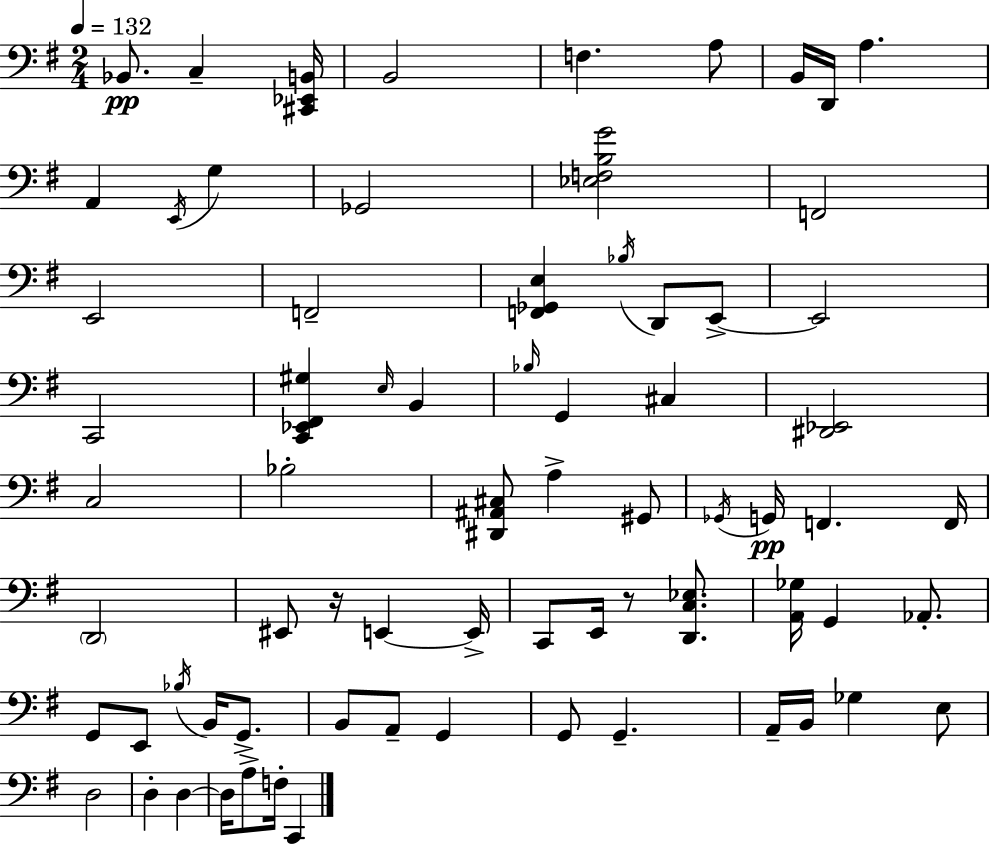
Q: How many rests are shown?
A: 2